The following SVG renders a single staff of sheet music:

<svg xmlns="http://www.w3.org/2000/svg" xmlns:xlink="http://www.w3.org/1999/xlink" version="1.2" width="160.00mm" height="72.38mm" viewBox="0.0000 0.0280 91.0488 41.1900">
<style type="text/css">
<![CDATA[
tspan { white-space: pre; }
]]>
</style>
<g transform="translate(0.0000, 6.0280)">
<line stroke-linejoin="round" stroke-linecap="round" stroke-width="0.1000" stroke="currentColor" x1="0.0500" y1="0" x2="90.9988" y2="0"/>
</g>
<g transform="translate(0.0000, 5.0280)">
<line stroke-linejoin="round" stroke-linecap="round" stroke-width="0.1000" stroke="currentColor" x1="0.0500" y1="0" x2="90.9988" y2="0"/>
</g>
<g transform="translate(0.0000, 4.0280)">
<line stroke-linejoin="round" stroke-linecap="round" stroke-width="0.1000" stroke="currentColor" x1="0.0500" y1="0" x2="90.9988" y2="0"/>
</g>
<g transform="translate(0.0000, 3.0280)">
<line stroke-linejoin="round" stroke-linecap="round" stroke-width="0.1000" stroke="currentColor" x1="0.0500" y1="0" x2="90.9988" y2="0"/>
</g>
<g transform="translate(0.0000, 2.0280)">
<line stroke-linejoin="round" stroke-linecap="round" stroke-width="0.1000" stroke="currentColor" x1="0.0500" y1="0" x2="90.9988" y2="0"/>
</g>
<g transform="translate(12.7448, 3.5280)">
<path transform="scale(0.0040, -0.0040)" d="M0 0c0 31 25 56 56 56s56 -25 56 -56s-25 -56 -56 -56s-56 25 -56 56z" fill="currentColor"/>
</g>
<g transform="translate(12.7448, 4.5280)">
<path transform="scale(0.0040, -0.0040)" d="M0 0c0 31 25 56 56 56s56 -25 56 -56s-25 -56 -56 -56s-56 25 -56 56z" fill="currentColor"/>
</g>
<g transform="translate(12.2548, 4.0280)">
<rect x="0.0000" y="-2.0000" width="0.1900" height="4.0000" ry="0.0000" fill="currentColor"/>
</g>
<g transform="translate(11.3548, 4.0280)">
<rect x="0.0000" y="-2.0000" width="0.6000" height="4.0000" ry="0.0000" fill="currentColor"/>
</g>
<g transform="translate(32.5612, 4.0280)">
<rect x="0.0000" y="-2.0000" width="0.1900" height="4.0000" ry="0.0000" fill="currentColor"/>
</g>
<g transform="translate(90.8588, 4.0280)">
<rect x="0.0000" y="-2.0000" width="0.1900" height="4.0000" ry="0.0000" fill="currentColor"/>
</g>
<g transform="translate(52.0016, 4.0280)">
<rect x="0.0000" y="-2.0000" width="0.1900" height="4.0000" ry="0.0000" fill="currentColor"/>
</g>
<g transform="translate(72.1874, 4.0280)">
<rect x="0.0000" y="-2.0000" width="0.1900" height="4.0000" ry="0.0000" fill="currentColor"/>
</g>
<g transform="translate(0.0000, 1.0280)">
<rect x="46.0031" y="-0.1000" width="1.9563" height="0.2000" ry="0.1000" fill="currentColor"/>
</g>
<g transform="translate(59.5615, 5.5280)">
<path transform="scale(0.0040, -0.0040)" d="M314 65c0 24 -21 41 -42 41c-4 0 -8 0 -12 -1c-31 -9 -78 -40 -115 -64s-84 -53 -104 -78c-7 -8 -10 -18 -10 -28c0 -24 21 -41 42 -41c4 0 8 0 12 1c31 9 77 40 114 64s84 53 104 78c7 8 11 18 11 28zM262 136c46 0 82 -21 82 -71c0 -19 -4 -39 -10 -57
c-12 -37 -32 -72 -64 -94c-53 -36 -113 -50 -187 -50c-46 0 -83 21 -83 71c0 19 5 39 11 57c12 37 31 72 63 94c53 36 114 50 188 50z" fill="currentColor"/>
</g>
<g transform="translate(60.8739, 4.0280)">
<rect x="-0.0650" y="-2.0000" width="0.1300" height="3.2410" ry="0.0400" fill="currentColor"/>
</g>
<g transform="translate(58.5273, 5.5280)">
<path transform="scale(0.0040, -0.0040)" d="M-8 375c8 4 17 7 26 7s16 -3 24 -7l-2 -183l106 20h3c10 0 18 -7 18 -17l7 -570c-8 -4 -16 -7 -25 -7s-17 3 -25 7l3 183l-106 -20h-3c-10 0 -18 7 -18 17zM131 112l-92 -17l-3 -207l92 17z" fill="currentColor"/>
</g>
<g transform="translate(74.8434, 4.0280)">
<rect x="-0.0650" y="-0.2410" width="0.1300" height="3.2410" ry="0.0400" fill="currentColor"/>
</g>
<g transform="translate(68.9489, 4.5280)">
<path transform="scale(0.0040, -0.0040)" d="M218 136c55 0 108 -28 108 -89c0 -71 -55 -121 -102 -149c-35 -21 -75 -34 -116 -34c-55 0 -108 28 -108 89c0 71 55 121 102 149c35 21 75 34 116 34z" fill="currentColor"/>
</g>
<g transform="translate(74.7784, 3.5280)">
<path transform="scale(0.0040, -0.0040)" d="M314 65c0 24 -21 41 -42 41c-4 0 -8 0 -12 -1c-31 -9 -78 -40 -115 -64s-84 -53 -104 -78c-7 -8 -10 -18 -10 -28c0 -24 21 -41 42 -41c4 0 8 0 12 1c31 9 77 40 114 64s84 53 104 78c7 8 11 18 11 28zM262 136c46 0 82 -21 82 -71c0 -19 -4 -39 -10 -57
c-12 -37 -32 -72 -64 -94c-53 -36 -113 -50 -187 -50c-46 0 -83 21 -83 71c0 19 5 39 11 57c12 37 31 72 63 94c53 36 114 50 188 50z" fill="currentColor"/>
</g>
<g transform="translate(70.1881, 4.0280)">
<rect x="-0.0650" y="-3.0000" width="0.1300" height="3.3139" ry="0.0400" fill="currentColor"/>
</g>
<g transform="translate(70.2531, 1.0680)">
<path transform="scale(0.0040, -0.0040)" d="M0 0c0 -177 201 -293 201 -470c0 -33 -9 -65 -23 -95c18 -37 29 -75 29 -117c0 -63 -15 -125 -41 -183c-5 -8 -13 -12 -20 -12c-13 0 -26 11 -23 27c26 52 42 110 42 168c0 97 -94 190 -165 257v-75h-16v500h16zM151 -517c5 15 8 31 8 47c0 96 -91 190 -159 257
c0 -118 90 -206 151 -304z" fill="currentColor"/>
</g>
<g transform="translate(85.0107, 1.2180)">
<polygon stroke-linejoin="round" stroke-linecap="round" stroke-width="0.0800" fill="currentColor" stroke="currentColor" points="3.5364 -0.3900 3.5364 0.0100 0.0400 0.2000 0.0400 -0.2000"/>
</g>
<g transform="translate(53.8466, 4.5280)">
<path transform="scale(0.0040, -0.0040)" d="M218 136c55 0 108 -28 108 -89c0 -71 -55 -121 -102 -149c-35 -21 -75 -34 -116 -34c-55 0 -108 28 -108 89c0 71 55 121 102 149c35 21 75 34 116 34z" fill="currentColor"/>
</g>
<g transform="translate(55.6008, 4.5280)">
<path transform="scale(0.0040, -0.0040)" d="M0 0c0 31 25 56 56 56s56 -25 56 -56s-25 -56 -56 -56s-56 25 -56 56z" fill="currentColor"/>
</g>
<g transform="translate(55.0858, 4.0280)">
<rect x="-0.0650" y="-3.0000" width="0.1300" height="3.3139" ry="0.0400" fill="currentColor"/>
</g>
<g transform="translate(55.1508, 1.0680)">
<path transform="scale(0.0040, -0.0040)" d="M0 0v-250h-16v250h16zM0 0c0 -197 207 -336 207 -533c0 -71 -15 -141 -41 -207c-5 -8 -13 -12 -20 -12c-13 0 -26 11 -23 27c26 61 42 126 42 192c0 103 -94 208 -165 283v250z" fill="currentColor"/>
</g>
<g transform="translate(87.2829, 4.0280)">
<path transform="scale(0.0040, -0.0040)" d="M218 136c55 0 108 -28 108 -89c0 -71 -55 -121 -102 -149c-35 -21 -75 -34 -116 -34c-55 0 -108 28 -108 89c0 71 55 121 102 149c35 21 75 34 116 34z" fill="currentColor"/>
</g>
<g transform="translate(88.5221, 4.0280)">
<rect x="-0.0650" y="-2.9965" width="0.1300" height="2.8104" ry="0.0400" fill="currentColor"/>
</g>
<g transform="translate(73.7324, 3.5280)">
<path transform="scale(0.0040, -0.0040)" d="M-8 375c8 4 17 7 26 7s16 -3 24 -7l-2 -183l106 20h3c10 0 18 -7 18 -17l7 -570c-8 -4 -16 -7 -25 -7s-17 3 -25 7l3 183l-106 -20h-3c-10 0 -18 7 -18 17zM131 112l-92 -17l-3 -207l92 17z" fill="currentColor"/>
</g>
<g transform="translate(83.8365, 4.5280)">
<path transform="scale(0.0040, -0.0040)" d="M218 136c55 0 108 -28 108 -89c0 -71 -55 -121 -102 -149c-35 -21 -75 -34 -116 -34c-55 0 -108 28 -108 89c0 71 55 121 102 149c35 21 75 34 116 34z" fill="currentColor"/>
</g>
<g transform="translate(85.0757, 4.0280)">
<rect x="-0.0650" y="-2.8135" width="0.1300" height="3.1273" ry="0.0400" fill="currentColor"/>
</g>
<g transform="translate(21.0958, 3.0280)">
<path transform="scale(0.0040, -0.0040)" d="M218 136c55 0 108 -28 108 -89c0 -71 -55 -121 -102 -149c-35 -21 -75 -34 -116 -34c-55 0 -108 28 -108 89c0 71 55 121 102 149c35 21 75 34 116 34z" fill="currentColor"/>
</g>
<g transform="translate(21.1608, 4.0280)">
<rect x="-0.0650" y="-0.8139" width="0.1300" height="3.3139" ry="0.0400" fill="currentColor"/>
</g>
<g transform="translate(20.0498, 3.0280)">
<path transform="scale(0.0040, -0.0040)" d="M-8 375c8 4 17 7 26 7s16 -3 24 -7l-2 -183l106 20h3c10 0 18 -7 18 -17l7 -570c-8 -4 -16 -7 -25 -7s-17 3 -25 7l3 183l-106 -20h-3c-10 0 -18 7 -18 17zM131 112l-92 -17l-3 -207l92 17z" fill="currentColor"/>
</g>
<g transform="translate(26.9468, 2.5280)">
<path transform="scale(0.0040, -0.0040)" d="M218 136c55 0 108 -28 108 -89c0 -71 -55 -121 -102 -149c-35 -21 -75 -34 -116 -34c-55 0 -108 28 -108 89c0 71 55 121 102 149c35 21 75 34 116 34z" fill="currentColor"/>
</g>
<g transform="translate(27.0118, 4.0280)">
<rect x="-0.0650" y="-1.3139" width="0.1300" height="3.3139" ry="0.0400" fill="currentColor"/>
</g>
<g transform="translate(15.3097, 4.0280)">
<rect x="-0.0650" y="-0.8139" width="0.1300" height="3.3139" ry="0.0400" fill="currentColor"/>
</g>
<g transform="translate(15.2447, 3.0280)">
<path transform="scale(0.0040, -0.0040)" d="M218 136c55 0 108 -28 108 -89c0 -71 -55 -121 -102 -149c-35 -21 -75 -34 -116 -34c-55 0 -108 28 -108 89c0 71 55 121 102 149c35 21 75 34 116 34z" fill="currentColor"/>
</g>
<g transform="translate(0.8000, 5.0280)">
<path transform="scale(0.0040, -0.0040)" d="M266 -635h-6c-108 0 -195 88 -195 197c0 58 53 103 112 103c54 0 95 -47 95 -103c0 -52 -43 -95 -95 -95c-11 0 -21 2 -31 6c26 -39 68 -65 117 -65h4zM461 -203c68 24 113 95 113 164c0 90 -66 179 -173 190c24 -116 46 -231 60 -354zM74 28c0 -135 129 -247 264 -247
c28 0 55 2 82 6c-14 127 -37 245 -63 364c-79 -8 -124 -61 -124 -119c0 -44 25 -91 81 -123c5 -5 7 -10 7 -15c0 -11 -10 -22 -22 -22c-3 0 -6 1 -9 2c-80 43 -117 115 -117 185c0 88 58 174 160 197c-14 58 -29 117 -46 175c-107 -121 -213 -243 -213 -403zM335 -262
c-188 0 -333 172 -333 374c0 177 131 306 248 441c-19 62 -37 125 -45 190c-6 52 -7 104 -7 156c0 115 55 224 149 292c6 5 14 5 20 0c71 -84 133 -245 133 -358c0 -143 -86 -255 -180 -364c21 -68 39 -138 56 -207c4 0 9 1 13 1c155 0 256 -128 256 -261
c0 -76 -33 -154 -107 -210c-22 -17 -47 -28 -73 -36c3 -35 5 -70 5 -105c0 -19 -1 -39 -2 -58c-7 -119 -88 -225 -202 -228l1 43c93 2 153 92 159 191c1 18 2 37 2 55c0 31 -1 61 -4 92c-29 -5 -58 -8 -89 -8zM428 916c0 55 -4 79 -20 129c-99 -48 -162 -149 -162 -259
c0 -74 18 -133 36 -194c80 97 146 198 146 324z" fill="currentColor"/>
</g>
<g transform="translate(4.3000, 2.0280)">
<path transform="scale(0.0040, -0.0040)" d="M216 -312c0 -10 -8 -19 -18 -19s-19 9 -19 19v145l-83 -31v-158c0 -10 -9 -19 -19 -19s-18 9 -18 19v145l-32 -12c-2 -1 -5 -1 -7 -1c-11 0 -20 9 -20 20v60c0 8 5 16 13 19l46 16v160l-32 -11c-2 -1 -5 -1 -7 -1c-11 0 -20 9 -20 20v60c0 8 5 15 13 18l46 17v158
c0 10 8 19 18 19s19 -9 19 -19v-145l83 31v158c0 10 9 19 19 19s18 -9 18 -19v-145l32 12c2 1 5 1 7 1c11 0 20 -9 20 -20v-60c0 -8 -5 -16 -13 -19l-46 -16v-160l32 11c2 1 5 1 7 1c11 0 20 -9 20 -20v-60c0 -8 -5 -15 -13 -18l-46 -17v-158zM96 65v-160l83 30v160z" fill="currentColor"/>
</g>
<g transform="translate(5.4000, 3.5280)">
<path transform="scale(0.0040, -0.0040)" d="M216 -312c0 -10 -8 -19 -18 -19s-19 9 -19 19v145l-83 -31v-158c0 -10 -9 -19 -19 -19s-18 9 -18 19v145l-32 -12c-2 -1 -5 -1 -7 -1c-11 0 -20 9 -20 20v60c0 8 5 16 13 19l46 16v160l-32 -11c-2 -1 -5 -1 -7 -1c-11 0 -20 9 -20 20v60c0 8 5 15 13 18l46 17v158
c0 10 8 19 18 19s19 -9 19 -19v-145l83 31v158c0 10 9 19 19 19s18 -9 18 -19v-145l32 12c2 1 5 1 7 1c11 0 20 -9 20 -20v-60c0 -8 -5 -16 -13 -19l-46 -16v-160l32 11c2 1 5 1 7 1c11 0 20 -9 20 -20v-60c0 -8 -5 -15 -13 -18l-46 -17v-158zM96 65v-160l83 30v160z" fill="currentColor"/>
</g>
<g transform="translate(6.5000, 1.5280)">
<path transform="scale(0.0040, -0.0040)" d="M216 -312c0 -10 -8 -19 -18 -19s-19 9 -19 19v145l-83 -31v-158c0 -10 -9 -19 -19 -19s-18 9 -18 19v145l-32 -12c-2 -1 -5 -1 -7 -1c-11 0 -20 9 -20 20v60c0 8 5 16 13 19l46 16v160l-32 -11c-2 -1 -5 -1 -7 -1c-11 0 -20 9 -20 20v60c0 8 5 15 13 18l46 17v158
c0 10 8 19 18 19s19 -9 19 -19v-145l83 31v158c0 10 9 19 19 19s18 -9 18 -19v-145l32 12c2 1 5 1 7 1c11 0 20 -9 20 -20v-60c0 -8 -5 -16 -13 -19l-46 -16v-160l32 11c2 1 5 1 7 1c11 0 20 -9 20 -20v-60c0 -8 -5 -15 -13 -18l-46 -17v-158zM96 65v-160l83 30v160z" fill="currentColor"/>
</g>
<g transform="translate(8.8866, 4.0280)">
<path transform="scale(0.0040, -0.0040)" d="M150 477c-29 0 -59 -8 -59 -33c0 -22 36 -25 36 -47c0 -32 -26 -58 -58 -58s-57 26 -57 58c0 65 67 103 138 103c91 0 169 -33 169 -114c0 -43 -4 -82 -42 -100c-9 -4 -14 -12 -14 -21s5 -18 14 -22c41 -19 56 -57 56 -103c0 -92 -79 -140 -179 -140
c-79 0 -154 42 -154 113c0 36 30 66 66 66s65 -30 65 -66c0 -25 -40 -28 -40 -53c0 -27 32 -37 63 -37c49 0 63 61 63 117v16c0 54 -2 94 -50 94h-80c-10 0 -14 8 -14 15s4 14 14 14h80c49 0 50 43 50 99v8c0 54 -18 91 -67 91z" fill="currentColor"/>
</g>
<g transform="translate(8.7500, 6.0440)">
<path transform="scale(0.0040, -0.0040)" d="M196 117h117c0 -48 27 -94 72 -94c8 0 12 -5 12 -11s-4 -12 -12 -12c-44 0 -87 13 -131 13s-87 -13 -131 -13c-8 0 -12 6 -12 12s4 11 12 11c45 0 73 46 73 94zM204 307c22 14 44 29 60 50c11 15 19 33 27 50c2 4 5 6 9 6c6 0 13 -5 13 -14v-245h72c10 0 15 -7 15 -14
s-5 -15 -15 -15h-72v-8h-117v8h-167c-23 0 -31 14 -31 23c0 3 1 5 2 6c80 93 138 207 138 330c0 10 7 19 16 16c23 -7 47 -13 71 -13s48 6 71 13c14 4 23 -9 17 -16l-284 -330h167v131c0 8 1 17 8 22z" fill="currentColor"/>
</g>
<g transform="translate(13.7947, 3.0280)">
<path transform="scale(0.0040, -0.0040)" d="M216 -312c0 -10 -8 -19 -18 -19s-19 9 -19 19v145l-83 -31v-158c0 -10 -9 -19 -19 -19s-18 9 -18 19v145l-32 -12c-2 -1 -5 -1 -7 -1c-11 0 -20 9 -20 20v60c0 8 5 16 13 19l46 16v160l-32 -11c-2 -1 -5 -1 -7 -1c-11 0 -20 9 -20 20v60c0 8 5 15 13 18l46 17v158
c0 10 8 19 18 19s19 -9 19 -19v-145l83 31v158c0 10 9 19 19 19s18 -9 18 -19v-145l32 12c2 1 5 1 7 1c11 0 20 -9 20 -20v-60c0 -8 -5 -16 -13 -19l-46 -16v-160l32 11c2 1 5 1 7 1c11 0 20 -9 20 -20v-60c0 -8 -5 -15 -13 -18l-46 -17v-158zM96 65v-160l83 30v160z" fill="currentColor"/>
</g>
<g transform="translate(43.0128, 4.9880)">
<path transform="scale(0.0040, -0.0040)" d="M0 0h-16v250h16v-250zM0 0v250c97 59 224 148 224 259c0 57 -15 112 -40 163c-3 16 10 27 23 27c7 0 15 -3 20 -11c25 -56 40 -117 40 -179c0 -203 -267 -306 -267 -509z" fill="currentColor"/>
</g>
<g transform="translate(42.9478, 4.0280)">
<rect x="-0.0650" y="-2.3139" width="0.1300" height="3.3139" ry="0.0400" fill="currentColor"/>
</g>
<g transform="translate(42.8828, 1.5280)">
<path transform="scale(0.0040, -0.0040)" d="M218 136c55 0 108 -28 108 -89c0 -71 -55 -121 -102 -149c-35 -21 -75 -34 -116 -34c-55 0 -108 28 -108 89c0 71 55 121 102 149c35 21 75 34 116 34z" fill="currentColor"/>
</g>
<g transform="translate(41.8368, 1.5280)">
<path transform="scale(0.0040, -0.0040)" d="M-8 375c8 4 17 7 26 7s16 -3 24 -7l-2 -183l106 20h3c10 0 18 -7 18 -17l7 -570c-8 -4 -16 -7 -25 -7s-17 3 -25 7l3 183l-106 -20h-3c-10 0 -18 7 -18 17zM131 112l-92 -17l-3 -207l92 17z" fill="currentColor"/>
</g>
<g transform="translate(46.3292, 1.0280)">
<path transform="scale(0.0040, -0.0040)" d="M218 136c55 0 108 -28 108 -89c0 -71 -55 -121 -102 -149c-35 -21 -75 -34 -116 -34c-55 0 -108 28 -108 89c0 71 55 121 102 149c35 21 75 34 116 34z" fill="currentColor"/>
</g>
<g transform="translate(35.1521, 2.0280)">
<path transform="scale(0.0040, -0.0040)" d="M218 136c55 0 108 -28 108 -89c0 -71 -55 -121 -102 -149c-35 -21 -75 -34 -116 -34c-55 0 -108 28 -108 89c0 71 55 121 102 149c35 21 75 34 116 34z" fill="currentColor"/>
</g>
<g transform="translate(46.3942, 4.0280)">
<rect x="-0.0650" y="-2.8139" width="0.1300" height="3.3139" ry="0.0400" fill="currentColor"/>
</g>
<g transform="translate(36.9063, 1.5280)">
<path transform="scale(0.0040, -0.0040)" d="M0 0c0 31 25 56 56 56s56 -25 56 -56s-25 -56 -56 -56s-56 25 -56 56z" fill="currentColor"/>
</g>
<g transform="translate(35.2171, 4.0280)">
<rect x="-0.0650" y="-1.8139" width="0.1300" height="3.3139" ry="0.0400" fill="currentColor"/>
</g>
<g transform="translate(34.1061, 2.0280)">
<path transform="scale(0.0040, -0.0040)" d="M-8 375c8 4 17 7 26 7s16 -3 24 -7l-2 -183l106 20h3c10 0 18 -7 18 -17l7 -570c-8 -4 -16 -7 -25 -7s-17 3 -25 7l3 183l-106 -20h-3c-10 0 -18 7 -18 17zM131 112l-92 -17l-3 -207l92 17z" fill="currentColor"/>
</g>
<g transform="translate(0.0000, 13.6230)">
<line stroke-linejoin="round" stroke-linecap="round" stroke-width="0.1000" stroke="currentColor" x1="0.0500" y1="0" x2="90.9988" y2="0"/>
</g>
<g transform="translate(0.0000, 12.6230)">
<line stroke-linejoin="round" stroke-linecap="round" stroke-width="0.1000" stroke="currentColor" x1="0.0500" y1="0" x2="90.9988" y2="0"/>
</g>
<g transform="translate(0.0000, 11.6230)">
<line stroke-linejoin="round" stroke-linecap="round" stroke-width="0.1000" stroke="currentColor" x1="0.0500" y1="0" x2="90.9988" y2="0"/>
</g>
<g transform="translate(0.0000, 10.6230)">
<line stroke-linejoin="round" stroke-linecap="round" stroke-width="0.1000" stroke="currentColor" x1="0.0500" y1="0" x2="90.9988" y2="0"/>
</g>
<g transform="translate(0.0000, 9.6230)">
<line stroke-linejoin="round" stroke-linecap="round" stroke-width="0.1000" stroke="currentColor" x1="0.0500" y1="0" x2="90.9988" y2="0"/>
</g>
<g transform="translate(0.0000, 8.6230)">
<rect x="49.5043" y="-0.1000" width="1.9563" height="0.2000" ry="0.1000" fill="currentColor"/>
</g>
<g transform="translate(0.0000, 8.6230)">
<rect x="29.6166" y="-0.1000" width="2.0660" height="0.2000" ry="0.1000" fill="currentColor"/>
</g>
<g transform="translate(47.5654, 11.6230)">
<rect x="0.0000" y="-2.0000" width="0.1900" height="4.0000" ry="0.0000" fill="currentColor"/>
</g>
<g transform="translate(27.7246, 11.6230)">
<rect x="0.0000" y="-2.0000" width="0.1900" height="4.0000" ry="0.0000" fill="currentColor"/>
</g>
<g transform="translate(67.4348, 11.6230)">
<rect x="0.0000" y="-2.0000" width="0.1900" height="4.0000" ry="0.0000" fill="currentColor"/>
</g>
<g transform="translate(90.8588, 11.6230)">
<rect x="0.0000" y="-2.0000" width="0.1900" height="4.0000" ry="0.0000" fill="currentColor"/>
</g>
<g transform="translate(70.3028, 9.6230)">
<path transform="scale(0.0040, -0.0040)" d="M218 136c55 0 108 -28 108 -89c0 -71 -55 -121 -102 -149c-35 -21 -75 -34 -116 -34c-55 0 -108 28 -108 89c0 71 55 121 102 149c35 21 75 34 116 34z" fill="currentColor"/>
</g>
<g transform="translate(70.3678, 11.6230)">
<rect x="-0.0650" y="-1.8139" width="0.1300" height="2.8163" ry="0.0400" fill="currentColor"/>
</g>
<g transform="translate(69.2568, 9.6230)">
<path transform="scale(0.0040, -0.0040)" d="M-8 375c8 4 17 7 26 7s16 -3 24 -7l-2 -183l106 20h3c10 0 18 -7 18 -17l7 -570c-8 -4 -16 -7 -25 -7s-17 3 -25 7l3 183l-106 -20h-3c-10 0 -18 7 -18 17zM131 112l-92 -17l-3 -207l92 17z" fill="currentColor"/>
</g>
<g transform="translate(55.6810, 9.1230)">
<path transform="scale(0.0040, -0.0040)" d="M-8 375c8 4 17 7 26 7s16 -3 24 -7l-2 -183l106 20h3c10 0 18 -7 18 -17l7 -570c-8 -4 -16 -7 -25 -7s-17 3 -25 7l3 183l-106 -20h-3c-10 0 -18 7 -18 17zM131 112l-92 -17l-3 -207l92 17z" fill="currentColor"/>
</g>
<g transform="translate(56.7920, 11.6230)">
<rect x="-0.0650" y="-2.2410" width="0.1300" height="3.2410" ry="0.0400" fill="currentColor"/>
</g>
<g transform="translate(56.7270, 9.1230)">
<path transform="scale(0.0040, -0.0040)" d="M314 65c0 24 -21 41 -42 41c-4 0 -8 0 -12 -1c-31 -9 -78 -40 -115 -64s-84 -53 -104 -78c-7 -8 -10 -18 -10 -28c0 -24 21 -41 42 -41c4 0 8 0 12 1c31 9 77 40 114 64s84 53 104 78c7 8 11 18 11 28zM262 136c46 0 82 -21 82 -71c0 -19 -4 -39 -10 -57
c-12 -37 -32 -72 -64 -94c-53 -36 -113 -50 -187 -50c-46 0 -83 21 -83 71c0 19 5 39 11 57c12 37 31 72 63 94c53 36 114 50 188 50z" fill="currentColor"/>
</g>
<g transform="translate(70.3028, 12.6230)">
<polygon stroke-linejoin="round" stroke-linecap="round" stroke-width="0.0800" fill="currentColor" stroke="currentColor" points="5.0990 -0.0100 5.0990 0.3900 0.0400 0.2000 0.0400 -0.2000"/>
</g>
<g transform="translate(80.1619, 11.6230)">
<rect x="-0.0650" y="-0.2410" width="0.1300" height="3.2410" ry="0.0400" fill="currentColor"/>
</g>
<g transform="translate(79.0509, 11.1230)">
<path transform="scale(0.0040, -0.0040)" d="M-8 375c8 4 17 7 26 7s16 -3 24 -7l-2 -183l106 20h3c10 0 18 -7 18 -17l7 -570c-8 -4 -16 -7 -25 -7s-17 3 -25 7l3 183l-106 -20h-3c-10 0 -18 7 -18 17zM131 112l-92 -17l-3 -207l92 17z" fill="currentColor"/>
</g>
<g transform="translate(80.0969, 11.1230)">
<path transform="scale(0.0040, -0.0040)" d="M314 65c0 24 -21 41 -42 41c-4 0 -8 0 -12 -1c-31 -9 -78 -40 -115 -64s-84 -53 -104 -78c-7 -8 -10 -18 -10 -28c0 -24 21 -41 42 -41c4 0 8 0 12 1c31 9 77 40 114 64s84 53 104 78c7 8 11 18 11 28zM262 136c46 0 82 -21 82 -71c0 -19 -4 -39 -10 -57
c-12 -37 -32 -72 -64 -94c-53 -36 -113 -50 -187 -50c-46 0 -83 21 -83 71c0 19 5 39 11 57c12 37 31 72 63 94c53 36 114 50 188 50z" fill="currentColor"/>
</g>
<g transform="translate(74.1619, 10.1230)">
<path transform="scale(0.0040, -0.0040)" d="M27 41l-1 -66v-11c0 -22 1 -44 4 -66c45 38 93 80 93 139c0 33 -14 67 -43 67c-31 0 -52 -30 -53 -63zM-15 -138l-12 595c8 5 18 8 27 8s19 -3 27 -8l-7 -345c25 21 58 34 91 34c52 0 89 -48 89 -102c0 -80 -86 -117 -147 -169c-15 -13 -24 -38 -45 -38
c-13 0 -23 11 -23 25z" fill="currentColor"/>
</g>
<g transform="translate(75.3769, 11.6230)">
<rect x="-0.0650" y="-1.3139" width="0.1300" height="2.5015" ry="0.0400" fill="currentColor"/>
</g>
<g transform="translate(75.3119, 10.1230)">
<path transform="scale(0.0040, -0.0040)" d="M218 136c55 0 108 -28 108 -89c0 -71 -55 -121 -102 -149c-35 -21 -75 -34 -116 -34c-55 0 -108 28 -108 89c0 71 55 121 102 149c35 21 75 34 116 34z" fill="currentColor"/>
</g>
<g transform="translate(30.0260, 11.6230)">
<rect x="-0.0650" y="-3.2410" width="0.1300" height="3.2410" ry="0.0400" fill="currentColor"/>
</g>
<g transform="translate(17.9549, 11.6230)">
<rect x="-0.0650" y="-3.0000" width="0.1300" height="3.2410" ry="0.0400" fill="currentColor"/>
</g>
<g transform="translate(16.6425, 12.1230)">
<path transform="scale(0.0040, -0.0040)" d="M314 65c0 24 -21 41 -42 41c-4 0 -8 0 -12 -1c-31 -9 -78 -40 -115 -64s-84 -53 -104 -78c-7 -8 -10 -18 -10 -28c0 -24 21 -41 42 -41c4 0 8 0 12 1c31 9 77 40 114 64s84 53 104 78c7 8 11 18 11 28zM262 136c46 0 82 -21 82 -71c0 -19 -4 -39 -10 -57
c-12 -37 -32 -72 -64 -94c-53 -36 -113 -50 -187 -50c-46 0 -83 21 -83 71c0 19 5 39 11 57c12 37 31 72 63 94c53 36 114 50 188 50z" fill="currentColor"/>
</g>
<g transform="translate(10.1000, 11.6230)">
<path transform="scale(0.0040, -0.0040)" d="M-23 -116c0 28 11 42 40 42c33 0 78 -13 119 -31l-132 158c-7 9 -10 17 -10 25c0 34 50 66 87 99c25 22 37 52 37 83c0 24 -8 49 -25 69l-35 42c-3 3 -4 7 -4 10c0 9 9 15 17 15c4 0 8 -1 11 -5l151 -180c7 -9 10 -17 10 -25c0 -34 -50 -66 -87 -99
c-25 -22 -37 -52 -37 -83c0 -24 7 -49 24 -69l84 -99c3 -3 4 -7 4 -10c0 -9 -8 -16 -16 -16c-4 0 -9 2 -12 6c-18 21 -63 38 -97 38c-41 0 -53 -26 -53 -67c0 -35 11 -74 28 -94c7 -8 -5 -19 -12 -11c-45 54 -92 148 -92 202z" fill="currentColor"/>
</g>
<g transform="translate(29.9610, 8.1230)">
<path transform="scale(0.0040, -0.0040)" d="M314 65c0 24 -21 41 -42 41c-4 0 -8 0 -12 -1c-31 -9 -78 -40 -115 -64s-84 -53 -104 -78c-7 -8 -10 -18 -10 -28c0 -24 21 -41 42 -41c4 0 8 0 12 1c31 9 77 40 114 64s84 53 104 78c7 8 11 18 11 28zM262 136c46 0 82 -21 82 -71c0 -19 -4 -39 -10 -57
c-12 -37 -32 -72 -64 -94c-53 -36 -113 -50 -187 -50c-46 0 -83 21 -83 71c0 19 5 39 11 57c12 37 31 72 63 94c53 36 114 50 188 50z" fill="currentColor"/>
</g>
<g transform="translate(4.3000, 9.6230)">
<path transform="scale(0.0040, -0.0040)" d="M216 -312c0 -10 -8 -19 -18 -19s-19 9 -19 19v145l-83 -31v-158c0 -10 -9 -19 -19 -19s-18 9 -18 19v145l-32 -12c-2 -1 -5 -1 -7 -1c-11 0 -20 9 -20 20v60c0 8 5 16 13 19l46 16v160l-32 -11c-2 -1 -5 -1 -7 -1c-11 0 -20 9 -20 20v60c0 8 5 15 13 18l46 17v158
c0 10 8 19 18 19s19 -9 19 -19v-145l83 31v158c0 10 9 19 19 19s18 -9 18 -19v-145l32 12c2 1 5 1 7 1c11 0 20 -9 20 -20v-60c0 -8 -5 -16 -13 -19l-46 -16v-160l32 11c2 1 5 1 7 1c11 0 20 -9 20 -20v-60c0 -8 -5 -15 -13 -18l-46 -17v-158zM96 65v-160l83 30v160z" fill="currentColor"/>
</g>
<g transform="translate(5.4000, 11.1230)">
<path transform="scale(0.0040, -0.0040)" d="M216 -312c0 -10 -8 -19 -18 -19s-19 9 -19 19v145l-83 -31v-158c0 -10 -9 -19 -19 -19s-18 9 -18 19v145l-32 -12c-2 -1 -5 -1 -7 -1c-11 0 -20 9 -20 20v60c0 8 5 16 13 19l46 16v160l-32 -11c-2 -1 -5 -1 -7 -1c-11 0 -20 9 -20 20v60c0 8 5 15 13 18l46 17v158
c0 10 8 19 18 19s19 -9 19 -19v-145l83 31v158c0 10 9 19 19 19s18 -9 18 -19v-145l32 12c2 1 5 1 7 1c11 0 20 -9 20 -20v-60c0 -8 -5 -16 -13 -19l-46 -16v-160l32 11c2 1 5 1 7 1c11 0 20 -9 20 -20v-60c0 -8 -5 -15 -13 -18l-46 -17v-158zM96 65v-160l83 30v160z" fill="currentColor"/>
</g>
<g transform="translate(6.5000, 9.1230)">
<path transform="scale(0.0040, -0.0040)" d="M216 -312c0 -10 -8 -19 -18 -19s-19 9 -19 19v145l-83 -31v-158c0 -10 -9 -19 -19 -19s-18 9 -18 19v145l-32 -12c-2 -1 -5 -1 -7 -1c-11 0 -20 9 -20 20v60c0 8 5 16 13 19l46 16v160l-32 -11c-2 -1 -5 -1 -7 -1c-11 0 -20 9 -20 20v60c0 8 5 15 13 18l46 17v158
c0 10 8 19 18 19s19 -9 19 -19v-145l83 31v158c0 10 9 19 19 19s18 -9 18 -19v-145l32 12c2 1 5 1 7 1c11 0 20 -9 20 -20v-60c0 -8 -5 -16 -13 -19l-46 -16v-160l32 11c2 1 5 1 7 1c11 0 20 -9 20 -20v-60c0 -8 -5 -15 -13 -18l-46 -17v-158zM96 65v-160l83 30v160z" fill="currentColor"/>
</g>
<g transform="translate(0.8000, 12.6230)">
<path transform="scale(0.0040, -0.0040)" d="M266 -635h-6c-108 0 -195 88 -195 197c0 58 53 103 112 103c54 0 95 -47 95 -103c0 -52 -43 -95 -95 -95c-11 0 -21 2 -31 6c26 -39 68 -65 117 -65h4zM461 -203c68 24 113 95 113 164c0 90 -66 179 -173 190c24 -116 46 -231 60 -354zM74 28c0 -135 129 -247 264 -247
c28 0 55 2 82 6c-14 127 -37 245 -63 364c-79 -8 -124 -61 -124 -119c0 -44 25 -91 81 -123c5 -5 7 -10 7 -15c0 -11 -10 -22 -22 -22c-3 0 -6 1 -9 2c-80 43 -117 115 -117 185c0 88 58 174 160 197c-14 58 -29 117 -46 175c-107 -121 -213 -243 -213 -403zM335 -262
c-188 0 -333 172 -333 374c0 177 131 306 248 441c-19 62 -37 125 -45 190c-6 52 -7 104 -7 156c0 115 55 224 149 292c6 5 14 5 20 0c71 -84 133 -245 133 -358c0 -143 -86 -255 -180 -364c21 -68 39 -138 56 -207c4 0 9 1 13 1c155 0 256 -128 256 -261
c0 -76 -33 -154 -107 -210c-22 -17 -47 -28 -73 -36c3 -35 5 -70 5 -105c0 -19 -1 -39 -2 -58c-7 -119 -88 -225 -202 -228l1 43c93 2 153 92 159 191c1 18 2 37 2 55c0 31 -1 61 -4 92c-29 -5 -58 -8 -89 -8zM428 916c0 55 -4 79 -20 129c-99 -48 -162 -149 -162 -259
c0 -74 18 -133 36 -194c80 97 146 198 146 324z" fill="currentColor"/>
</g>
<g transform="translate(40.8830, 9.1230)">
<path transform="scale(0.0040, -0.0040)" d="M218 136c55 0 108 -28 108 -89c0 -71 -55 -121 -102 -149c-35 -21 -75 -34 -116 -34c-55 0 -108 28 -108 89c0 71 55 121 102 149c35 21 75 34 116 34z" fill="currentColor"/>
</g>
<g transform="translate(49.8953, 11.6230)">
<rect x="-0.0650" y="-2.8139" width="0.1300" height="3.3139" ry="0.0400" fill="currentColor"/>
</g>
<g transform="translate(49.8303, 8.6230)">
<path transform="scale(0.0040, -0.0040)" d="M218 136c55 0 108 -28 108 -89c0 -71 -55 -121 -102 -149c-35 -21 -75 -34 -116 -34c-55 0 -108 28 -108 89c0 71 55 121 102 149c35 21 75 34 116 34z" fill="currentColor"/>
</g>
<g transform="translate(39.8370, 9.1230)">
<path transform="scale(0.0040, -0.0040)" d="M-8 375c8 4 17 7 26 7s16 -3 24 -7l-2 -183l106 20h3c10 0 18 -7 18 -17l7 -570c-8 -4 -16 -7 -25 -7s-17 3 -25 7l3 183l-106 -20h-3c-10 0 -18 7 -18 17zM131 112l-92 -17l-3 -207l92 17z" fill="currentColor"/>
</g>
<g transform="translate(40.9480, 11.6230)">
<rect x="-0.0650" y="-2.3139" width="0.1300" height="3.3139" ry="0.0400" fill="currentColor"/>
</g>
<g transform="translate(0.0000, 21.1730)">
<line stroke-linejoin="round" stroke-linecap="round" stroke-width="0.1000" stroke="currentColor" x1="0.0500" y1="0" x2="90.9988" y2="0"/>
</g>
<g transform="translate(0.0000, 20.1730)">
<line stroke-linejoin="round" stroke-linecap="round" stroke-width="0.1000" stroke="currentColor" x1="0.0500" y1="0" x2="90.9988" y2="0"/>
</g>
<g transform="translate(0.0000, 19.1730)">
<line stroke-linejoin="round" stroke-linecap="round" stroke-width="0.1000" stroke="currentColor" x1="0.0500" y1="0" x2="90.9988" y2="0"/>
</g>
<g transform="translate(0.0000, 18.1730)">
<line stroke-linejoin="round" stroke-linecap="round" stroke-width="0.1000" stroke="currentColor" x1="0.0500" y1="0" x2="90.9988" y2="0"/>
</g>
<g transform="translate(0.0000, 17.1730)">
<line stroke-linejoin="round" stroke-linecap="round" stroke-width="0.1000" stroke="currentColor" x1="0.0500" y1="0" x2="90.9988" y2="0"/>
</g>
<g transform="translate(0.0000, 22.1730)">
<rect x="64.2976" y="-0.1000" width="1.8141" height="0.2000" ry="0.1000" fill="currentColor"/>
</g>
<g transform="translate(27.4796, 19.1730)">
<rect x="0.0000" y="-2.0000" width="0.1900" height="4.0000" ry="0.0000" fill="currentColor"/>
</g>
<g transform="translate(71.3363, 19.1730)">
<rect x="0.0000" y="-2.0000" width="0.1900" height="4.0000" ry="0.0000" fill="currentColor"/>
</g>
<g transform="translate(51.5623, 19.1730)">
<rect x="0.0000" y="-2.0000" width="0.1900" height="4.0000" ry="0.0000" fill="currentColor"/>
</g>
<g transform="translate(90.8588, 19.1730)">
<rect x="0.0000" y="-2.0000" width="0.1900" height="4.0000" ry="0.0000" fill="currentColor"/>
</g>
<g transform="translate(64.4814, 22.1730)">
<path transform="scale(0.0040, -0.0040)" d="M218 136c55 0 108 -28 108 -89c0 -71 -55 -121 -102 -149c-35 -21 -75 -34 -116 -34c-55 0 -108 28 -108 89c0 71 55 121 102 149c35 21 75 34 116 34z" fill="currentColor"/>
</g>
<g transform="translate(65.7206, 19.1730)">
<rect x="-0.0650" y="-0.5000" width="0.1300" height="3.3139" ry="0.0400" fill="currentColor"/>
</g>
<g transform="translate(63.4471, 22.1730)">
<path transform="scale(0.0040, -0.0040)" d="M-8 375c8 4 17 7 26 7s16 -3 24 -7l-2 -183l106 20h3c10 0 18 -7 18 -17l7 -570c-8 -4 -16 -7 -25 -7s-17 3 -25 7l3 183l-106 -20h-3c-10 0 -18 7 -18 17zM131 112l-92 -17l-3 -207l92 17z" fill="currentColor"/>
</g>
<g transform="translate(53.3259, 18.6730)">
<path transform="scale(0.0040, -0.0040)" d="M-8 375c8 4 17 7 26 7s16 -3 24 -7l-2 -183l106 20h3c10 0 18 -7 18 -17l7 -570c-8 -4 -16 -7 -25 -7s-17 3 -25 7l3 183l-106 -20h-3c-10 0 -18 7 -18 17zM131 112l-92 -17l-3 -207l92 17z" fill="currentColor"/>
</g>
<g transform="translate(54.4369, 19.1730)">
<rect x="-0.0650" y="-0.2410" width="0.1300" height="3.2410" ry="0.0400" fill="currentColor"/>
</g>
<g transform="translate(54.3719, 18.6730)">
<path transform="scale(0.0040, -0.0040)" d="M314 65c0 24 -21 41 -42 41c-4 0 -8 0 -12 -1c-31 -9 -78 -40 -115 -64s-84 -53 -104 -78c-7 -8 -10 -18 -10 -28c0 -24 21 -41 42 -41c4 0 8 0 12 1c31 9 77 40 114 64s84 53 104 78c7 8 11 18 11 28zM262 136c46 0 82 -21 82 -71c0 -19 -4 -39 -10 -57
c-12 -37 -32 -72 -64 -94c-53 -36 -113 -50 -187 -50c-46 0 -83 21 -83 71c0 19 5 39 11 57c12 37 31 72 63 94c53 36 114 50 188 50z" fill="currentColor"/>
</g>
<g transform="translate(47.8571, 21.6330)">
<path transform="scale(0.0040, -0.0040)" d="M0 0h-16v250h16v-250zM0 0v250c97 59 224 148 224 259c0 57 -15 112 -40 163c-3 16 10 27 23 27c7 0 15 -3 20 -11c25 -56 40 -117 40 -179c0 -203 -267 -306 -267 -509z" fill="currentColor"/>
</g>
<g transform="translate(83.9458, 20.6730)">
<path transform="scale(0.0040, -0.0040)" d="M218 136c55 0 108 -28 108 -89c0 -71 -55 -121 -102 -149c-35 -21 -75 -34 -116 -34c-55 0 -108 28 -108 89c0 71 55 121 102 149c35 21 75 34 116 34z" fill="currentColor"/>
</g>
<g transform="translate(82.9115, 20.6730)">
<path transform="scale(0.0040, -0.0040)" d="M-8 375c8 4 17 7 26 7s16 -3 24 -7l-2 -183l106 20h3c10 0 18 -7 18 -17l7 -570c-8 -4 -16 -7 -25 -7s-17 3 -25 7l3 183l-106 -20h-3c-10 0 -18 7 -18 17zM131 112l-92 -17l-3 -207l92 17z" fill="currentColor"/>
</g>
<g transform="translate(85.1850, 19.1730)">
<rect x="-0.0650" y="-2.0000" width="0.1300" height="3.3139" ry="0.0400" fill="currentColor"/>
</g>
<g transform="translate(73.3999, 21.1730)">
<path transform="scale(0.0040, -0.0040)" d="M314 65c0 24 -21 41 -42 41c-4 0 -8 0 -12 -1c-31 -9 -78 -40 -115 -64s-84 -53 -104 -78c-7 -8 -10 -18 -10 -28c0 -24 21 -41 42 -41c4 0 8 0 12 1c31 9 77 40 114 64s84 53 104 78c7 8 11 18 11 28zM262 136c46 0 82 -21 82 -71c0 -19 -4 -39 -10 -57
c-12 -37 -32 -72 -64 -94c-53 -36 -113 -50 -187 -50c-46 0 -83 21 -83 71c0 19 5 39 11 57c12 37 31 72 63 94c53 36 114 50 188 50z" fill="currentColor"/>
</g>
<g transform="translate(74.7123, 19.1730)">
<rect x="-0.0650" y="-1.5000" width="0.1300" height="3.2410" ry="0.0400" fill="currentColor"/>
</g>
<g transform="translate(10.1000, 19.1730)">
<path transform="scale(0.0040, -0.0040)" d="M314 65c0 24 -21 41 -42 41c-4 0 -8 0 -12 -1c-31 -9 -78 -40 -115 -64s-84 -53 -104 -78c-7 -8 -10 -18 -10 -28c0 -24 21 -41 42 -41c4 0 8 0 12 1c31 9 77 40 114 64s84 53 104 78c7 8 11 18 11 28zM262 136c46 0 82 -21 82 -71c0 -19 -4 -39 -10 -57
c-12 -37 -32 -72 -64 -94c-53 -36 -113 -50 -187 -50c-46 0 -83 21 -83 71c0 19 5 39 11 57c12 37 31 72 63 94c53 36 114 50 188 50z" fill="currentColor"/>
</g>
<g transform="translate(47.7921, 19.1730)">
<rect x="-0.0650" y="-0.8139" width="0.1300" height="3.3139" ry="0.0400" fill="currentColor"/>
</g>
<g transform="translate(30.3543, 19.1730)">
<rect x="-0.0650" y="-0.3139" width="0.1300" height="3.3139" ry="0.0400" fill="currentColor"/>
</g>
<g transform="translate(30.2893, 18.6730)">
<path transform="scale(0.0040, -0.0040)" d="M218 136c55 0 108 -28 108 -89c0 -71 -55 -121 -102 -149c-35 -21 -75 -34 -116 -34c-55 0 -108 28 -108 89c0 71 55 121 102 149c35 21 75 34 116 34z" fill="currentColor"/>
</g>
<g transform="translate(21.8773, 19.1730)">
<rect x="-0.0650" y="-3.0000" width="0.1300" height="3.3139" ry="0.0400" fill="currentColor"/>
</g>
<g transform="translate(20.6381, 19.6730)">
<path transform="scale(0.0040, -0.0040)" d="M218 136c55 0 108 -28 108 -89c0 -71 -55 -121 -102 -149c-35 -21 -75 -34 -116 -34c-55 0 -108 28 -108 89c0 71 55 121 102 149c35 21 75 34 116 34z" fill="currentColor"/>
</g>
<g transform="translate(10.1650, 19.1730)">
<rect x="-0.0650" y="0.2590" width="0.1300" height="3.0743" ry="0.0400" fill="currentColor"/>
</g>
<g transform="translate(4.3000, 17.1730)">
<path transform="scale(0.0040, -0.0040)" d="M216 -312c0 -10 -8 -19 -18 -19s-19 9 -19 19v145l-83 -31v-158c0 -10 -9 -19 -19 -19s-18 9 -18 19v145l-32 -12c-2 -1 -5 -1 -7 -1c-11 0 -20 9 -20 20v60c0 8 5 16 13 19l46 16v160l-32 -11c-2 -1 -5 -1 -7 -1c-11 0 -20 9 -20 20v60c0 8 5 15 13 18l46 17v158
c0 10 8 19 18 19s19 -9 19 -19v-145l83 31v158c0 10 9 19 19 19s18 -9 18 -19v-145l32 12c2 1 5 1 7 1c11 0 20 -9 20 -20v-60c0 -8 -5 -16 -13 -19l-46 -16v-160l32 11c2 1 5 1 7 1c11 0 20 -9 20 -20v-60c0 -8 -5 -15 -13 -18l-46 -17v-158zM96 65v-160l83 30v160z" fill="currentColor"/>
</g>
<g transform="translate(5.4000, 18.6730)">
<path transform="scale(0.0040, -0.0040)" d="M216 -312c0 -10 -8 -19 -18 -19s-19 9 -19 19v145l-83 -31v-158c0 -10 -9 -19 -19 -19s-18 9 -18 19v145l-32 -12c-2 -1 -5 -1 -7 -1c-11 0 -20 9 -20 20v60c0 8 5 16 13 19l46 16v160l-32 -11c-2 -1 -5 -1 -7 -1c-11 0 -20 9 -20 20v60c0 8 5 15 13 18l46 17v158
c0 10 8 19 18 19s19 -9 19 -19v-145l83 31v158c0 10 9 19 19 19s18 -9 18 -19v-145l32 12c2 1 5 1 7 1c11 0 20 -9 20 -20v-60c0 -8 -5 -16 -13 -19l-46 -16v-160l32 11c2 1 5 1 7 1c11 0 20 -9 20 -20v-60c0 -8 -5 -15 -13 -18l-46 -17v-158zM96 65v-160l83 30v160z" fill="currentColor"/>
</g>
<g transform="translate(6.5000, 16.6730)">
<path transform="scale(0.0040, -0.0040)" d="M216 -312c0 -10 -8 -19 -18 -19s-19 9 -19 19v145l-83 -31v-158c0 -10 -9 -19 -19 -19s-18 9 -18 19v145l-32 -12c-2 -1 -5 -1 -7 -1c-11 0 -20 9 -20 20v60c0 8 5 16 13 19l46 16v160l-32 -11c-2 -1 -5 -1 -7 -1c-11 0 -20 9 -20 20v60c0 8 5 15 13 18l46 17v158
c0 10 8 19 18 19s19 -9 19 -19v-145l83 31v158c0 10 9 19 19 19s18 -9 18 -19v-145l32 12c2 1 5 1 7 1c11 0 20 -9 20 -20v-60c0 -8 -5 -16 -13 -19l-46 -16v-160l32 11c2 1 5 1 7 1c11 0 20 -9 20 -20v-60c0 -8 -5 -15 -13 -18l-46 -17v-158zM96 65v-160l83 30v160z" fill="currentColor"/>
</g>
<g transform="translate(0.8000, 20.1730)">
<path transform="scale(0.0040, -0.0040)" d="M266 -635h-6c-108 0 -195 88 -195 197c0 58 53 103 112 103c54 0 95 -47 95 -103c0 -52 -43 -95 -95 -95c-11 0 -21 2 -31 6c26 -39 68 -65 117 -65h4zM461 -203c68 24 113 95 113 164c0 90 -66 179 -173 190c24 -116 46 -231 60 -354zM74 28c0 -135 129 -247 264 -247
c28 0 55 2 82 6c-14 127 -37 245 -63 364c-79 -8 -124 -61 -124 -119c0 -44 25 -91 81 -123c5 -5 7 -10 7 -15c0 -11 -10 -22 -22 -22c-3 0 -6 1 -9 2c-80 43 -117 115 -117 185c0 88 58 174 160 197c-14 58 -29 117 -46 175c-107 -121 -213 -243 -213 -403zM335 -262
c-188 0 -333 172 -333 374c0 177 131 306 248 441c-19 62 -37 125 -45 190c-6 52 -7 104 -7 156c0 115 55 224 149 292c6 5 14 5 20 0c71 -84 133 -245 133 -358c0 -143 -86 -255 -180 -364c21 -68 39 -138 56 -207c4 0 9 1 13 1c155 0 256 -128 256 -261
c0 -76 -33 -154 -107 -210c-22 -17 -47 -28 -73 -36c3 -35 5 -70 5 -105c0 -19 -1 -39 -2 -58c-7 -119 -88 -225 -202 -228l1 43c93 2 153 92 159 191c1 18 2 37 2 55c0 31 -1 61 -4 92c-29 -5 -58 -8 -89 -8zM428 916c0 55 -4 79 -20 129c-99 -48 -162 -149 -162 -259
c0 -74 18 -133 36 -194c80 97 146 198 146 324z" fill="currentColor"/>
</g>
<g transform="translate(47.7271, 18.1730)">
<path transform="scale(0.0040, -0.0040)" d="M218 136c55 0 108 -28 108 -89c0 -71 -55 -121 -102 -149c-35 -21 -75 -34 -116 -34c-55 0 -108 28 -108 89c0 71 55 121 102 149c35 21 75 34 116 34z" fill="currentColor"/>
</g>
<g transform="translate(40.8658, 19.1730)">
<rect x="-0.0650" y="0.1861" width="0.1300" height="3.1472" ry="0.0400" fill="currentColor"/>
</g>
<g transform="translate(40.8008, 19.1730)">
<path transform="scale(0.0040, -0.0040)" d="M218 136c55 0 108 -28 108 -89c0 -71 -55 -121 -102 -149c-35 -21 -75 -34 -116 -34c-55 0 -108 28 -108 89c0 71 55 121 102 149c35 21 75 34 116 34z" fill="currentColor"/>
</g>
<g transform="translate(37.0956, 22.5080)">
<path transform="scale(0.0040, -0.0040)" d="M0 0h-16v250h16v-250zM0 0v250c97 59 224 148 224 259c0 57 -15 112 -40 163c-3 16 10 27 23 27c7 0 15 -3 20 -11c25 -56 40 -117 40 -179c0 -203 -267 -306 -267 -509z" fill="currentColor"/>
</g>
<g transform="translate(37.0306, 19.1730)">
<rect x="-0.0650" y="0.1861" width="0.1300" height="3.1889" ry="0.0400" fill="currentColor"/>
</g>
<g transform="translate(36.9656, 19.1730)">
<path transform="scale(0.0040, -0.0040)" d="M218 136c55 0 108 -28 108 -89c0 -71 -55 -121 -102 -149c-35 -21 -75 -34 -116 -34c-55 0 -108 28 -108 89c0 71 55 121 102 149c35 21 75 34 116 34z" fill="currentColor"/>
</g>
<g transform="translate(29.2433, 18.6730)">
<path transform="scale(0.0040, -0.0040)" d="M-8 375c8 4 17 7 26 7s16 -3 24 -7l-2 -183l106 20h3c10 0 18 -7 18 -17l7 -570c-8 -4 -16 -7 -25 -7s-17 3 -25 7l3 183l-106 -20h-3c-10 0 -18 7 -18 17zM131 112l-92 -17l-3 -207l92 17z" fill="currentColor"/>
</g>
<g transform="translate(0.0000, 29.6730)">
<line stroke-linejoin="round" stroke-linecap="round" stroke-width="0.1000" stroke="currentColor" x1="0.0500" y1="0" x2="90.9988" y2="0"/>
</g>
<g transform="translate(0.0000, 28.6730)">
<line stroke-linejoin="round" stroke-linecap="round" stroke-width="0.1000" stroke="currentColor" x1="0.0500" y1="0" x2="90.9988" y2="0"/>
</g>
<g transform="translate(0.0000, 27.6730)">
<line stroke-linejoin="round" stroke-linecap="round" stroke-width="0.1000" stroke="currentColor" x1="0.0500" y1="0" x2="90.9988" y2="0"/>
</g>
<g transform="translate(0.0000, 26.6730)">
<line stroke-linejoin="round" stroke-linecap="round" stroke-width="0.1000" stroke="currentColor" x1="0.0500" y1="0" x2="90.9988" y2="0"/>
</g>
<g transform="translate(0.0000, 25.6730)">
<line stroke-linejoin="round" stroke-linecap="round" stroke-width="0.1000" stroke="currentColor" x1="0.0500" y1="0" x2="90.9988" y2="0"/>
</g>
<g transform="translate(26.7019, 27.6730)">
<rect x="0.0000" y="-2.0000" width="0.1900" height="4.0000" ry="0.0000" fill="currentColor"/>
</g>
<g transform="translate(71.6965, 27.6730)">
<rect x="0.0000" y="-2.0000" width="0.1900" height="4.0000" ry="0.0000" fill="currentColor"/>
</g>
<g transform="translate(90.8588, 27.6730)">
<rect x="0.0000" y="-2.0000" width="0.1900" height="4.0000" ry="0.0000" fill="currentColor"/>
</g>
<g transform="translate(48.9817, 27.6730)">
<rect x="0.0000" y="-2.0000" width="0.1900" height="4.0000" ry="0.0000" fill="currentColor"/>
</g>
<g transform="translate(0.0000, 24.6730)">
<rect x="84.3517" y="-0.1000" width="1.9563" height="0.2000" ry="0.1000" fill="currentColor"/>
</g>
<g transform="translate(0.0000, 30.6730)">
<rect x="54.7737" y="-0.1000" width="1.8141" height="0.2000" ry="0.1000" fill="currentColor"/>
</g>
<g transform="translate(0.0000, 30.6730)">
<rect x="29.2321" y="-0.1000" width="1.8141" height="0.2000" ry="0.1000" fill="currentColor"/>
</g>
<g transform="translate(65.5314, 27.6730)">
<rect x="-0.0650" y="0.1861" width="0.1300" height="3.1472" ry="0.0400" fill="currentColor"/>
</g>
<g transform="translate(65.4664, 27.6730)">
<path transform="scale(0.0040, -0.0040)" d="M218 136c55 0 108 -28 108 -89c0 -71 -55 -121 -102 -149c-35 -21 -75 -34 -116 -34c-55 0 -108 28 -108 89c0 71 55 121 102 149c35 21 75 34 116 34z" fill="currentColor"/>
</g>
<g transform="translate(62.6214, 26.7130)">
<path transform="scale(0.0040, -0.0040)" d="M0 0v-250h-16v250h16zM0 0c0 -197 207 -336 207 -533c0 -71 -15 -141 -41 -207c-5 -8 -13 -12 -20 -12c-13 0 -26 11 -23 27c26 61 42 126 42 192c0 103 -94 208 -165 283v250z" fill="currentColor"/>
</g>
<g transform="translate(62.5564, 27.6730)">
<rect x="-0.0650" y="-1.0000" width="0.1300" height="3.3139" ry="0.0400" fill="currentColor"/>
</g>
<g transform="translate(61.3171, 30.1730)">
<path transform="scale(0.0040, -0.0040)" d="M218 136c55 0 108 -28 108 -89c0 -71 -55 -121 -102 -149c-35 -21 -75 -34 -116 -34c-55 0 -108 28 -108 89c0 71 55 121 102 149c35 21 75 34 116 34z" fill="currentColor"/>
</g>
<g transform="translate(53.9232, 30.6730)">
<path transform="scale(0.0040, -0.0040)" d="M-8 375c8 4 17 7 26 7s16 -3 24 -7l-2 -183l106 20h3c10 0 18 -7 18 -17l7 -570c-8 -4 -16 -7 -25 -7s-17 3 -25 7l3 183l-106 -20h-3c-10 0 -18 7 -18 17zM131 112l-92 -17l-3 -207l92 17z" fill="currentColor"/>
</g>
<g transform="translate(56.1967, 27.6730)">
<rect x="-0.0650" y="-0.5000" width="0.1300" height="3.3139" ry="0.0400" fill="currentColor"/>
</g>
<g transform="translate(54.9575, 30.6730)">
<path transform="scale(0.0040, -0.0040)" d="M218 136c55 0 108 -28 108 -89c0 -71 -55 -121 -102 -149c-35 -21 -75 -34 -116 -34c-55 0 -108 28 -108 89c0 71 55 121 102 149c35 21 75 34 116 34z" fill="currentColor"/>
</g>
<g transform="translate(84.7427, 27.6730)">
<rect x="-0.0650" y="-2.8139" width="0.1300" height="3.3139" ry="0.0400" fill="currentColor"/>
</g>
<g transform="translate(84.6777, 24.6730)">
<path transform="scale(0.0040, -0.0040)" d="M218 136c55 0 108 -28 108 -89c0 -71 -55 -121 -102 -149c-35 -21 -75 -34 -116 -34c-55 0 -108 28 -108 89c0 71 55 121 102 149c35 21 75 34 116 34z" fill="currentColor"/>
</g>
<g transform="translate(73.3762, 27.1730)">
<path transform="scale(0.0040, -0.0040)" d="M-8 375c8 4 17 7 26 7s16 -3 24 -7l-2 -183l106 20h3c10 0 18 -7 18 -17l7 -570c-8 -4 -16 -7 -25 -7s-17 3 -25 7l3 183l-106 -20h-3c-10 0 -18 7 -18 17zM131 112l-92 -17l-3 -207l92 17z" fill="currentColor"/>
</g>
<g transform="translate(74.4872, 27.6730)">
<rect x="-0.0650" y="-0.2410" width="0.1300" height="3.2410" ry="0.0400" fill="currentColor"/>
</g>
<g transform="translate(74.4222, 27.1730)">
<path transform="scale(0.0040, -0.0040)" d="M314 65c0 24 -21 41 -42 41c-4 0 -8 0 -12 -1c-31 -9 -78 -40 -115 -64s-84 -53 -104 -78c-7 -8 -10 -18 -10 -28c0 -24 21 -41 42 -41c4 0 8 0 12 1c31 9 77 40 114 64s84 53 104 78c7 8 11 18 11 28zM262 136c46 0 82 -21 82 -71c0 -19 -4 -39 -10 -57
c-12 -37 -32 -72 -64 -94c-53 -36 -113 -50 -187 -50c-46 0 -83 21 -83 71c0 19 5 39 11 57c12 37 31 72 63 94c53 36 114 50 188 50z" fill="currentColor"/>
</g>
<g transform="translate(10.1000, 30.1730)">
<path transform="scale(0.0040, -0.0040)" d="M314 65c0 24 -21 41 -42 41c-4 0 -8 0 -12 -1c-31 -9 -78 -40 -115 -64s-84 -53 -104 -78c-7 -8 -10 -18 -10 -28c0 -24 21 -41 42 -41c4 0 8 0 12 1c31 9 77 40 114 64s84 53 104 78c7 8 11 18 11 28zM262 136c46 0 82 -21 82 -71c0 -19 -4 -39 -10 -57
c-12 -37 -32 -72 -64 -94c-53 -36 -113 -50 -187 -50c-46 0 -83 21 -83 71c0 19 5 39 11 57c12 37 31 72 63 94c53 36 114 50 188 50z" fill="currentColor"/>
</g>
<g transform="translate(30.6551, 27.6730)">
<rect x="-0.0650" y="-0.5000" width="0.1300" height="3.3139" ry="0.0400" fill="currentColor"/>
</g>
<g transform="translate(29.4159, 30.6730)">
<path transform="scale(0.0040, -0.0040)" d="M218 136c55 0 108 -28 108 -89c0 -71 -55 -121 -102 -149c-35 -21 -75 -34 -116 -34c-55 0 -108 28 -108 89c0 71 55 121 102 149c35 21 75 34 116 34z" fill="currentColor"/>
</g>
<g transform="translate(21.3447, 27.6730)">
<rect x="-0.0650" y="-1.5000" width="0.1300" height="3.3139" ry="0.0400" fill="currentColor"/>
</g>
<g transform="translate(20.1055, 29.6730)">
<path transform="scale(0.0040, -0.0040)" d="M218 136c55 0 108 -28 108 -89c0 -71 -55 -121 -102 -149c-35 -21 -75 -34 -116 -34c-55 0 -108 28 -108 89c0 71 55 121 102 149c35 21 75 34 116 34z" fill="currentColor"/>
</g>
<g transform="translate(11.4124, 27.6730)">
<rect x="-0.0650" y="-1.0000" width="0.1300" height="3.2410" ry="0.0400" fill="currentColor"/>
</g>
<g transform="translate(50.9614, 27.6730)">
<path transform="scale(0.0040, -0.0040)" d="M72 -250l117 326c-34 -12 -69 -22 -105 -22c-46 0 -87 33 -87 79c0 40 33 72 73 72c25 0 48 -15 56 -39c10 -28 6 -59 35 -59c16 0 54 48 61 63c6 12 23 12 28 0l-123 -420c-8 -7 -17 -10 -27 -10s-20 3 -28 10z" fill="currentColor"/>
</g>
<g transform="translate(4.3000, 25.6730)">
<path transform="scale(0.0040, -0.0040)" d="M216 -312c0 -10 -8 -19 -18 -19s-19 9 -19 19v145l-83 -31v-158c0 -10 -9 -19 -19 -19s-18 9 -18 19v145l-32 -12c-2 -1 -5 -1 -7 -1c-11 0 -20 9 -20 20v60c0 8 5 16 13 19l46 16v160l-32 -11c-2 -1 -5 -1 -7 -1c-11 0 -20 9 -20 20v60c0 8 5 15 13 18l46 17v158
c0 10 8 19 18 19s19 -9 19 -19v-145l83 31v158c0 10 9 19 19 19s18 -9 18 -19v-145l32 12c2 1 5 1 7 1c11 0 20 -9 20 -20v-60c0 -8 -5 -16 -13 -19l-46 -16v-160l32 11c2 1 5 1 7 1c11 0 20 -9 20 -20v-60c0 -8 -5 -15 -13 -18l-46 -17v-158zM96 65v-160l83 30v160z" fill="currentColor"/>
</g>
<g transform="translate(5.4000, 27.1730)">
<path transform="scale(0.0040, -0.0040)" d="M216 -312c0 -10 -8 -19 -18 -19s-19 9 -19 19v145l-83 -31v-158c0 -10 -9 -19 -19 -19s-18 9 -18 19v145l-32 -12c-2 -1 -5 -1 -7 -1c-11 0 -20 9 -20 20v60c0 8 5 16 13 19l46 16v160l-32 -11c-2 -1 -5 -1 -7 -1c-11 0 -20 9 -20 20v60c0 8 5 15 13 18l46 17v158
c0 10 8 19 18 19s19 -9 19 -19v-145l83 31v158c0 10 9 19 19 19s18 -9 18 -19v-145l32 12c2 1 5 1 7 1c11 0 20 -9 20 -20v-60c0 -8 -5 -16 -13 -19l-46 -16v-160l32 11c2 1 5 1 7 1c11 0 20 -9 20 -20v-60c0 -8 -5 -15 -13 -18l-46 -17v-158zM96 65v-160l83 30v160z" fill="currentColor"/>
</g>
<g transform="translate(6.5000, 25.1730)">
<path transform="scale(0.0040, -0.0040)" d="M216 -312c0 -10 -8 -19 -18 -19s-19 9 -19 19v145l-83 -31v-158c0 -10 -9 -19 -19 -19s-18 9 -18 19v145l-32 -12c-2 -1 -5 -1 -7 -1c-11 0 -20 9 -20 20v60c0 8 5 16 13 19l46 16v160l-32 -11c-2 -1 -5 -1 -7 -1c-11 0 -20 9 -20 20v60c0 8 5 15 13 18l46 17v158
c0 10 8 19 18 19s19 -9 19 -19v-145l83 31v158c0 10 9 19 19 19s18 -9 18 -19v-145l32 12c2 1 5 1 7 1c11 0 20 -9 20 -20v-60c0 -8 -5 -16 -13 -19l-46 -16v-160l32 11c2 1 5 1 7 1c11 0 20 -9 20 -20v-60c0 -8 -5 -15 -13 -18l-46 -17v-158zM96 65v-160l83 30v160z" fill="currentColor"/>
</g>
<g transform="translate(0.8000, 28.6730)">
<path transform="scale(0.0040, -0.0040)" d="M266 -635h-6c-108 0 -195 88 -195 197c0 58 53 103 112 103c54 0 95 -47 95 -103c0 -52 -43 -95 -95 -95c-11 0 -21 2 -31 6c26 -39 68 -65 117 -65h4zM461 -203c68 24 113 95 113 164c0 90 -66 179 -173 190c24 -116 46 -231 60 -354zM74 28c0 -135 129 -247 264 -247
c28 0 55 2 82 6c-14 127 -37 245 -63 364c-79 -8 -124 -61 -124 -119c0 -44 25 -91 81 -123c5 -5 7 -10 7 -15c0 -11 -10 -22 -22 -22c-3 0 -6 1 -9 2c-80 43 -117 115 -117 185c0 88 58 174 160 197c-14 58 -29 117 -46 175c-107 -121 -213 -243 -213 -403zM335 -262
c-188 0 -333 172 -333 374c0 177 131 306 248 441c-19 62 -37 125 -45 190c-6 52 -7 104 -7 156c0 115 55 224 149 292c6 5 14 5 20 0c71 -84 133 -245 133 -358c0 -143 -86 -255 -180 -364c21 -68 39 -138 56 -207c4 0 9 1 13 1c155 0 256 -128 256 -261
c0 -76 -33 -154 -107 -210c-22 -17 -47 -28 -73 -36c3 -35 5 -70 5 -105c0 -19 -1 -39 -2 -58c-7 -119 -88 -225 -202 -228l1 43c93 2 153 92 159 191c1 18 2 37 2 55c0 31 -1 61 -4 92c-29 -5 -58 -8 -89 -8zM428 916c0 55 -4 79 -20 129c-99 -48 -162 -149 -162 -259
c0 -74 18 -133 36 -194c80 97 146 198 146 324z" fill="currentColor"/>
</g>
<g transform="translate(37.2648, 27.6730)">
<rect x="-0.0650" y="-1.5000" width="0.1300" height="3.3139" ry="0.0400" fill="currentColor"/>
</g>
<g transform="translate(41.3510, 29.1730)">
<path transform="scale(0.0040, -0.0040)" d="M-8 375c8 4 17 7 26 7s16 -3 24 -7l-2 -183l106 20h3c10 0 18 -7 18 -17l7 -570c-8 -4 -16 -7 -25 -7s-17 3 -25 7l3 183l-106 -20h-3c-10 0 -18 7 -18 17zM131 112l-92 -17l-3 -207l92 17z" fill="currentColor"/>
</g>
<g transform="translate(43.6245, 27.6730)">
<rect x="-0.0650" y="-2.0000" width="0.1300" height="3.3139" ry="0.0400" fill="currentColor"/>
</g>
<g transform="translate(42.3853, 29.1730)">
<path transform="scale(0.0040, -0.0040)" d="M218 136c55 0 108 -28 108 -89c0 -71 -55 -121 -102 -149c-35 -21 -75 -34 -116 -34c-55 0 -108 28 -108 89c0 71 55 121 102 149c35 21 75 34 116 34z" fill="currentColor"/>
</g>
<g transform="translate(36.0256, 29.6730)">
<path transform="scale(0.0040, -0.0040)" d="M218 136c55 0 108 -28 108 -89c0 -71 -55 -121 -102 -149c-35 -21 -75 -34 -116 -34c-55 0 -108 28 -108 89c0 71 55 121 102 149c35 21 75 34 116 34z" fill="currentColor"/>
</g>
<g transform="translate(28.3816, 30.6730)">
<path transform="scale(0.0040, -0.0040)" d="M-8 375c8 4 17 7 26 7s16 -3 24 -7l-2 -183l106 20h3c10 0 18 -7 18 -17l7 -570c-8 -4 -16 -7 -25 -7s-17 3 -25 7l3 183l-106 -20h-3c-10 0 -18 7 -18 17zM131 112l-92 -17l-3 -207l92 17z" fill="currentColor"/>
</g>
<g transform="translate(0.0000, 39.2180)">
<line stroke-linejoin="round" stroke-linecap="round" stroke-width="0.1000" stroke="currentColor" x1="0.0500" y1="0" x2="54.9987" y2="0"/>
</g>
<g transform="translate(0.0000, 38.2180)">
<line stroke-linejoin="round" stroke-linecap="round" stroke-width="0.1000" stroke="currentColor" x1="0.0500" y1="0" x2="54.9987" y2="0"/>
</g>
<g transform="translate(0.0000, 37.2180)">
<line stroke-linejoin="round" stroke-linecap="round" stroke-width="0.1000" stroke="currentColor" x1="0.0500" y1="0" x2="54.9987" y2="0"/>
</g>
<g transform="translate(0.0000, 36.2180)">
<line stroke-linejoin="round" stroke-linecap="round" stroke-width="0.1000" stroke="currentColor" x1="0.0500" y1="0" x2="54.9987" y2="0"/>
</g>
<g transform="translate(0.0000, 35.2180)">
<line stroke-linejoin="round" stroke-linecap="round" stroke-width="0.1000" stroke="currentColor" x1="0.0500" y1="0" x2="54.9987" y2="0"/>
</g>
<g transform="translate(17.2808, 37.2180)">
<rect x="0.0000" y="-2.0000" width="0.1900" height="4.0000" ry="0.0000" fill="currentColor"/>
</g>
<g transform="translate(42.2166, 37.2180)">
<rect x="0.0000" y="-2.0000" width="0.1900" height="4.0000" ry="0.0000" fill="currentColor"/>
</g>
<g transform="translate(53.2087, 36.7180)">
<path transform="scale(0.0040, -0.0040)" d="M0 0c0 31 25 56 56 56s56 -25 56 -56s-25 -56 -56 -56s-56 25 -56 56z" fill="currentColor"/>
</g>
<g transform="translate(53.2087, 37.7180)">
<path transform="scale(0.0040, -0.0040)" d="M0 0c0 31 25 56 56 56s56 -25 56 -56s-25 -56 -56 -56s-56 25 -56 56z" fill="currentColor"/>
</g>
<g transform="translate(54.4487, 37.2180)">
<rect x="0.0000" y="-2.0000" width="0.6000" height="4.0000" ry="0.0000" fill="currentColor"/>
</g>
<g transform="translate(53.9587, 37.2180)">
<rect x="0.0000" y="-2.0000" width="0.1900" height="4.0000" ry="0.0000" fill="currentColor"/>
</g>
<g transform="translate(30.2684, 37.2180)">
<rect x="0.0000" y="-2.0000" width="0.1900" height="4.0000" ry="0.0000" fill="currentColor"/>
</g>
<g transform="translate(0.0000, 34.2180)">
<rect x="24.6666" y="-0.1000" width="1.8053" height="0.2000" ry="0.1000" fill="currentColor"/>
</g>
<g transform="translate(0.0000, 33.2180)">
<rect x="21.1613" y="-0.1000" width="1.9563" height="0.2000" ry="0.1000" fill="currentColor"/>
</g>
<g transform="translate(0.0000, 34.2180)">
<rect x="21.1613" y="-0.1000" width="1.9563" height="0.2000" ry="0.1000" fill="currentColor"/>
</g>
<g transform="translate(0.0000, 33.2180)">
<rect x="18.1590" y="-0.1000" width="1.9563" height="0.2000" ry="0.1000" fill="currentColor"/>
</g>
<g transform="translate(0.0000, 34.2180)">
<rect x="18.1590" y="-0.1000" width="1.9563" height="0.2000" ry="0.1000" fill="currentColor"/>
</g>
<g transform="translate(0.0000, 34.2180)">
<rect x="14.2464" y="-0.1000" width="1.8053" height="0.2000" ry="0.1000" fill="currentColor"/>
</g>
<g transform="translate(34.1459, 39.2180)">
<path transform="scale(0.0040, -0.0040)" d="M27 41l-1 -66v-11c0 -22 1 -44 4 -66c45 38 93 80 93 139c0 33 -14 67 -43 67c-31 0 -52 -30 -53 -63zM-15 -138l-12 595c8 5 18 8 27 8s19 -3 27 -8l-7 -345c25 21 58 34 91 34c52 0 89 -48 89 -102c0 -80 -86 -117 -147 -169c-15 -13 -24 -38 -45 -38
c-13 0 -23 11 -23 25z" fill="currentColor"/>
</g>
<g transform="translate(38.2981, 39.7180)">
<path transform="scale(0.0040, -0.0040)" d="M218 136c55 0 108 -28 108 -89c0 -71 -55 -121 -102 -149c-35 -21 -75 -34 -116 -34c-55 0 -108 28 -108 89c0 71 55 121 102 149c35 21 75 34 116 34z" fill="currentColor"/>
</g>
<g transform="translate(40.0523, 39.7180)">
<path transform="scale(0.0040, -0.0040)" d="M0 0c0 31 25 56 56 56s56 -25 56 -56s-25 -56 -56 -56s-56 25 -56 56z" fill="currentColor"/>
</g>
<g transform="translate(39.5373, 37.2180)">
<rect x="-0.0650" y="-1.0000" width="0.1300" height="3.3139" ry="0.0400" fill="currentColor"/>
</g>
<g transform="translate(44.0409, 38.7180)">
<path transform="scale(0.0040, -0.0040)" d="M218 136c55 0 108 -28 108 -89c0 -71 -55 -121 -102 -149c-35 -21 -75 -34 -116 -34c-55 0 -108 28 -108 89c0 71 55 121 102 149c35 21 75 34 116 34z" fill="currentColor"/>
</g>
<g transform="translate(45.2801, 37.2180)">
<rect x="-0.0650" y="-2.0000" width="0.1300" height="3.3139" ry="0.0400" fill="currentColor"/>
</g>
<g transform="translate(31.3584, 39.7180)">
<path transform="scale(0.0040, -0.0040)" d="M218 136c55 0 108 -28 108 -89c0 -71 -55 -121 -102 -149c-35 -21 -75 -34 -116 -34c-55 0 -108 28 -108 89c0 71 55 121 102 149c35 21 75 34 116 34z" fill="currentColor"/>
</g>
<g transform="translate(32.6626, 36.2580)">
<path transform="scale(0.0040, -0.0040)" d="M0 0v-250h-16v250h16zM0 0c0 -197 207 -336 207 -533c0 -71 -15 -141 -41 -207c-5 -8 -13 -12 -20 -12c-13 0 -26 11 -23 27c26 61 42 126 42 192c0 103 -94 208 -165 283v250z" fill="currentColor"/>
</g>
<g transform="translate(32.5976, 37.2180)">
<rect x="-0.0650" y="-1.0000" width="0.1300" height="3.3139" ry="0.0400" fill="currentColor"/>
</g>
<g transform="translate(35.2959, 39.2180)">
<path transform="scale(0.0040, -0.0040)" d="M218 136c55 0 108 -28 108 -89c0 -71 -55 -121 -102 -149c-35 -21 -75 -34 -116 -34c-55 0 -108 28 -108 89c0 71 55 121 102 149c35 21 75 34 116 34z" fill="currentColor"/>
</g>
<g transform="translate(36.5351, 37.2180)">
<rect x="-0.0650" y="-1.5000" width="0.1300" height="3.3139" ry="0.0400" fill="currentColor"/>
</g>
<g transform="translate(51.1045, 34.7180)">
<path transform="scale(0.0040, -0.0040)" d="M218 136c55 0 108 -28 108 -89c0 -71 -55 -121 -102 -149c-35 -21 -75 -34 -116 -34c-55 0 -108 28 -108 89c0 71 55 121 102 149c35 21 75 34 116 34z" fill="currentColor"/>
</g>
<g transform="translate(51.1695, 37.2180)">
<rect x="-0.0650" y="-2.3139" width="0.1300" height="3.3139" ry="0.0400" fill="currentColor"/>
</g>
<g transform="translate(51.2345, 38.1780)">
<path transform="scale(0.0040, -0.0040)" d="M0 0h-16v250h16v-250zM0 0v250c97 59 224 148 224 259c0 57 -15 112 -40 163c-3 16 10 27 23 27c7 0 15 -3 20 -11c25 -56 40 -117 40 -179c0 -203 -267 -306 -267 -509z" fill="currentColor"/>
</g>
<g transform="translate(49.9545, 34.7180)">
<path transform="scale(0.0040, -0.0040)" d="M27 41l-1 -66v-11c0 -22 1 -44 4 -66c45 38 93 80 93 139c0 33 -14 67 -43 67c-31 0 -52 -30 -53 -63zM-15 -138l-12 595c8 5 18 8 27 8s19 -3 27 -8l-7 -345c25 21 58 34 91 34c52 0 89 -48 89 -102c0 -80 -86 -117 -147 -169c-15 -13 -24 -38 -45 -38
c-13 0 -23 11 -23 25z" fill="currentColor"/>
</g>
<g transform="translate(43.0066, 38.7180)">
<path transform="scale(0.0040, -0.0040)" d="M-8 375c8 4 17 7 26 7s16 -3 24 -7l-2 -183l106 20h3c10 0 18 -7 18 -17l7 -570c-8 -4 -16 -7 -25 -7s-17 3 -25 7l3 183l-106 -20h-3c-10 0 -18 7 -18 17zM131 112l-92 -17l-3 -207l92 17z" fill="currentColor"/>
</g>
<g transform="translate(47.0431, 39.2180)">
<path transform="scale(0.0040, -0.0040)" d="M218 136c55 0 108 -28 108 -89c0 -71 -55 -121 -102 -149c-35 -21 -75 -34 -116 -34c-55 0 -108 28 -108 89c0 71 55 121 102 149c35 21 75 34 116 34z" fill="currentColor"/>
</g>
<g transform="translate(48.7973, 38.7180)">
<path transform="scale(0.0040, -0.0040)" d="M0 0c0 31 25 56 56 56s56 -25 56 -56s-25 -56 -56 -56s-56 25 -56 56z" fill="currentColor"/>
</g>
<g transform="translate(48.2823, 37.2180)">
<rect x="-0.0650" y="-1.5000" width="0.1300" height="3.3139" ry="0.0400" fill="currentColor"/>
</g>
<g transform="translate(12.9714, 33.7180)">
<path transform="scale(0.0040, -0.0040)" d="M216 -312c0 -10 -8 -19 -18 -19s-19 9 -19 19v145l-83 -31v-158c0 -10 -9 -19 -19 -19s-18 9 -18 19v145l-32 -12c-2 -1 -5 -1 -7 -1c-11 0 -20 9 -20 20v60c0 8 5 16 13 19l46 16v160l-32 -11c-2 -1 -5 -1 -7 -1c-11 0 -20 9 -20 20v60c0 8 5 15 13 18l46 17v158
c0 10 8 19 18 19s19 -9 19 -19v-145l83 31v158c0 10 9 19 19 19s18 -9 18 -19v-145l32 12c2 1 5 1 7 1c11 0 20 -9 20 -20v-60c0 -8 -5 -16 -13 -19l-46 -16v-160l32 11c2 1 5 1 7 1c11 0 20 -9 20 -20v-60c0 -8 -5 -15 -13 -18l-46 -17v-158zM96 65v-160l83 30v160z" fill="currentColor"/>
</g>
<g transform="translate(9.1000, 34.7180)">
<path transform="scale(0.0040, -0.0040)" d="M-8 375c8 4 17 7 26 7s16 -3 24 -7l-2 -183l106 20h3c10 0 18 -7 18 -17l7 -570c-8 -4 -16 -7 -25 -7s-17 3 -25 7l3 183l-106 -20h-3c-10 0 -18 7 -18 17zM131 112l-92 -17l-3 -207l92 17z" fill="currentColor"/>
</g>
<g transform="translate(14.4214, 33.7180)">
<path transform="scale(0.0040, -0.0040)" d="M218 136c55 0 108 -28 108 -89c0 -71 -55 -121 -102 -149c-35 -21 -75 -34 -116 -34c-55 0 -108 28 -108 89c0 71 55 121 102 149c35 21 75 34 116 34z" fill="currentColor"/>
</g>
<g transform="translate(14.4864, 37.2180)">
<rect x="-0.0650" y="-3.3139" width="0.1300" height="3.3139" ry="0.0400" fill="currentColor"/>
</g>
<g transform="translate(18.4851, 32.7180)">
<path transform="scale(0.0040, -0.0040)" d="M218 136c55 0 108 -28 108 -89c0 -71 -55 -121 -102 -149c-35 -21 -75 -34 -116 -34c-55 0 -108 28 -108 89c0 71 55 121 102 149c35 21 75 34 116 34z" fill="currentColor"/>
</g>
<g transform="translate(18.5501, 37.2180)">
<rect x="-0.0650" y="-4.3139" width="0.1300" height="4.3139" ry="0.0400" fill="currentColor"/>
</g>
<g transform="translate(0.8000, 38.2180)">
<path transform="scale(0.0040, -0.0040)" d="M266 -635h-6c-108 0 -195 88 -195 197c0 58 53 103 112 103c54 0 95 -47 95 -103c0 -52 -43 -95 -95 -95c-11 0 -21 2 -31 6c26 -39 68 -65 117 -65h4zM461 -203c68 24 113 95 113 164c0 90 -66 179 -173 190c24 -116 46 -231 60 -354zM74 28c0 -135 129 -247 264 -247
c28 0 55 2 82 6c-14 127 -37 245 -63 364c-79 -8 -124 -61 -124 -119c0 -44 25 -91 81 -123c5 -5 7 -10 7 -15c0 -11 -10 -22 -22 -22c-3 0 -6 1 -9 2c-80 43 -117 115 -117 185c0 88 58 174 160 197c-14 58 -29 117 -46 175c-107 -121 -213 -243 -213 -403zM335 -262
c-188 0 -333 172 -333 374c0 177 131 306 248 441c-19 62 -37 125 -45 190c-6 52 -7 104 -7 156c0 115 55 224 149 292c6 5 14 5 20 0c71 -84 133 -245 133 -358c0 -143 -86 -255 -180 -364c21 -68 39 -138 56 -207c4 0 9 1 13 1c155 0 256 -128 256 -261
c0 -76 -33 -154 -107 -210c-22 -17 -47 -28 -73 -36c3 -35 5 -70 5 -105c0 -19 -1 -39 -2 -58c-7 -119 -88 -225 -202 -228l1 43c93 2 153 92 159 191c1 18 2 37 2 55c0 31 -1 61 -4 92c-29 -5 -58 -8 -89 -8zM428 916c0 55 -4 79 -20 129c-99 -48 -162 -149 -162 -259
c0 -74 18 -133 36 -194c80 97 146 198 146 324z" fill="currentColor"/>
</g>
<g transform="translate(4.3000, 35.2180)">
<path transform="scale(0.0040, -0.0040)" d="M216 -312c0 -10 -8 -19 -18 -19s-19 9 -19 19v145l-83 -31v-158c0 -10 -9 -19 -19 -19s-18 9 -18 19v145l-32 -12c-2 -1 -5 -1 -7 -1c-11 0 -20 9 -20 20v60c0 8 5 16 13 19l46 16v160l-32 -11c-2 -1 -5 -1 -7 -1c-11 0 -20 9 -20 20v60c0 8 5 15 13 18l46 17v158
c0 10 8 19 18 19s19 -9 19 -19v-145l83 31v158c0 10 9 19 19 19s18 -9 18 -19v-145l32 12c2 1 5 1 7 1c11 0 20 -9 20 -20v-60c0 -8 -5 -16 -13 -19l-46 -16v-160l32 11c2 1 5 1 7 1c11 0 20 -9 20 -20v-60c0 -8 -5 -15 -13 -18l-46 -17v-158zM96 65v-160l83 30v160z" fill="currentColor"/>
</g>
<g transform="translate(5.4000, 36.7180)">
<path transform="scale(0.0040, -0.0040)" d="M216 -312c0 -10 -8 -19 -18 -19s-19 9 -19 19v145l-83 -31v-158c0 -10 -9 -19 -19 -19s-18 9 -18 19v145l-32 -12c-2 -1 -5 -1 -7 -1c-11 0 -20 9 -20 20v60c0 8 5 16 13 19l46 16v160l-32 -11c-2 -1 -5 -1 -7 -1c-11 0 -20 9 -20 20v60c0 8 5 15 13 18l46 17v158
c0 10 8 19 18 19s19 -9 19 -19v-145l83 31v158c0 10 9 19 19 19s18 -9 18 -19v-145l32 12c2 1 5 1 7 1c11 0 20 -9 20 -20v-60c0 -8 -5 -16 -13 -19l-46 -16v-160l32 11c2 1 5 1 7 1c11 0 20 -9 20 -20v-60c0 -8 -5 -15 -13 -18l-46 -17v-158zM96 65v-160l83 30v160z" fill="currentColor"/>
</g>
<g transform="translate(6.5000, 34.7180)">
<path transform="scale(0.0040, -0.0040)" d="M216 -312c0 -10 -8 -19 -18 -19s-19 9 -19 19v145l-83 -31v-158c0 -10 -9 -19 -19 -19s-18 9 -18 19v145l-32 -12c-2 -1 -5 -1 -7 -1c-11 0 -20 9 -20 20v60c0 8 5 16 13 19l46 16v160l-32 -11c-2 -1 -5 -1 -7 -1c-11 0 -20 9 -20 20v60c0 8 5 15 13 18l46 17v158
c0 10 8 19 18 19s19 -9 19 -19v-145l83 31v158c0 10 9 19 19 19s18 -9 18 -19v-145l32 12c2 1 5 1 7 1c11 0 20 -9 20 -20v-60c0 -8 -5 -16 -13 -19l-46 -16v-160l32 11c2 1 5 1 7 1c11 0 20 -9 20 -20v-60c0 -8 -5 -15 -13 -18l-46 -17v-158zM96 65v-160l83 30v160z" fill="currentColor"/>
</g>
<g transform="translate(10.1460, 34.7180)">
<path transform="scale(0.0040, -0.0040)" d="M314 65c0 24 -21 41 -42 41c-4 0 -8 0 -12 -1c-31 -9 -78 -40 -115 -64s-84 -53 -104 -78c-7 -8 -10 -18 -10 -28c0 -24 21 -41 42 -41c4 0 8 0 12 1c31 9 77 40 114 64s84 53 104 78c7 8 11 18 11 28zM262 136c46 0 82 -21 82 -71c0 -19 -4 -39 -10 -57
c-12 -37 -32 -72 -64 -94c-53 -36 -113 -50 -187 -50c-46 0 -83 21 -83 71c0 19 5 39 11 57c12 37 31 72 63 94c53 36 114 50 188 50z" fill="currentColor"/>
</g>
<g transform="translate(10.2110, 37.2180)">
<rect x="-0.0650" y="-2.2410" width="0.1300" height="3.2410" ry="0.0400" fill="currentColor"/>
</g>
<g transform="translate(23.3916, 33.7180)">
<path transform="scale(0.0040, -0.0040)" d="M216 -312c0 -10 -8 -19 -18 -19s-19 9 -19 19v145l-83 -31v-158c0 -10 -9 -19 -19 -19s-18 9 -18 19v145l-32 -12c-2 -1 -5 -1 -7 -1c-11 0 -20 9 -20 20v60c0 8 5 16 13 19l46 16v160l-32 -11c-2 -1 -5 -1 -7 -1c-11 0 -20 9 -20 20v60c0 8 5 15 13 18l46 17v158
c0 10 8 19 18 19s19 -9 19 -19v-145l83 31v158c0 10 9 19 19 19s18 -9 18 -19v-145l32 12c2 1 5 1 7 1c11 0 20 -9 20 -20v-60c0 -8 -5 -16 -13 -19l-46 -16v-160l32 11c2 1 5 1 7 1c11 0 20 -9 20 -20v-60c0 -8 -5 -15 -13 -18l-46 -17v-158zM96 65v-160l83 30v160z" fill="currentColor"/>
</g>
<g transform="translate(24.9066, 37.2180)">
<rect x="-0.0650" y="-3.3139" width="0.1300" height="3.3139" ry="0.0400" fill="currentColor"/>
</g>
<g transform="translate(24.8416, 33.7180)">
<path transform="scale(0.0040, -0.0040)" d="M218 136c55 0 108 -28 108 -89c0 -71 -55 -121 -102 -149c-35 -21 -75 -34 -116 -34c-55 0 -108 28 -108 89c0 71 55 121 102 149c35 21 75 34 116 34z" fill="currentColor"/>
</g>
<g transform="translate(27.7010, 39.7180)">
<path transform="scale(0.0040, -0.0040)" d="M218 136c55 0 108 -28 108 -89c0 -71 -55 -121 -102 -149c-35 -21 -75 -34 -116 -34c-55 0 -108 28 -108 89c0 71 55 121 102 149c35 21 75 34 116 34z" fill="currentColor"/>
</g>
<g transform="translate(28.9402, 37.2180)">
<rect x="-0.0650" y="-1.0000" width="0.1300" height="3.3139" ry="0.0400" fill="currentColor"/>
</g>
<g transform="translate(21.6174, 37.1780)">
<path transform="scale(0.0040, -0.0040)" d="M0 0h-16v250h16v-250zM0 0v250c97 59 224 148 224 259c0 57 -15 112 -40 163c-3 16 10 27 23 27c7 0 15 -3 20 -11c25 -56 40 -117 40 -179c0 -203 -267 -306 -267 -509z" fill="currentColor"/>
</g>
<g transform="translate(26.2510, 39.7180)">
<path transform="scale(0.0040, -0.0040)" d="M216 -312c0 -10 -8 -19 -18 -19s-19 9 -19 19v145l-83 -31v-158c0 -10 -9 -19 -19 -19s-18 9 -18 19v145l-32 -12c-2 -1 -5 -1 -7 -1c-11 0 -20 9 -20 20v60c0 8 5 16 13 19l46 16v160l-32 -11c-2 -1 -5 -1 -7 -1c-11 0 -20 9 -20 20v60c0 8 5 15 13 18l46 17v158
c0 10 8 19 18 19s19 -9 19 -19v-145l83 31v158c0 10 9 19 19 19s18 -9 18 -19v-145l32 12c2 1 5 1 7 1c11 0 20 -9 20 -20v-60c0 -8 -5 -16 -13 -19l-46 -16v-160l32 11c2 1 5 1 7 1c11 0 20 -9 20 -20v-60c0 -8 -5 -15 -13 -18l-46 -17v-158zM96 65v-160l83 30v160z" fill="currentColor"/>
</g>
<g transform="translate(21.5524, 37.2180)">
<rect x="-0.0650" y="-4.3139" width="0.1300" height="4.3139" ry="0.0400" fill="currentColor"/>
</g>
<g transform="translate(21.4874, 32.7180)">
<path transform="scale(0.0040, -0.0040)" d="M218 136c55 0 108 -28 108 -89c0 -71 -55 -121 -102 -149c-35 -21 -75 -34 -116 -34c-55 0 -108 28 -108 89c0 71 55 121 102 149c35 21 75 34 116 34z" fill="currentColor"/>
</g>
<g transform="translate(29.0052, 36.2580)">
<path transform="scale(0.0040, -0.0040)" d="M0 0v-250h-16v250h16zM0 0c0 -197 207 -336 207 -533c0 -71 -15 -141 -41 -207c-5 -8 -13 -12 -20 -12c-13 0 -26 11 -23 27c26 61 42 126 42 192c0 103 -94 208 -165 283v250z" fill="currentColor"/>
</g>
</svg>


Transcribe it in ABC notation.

X:1
T:
M:3/4
L:1/8
K:A
|: ^d2 =d2 e2 | =f3 =g a2 | A3/2 =F4 A/2 | =c4 A B |
z2 A4 | b4 =g2 | a2 =g4 | =f _e =c4 |
B4 A2 | =c2 B B2 d | =c4 =C2 | E4 =F2 |
D4 E2 | =C2 E2 =F2 | z =C2 D B2 | =c4 a2 |
=g4 ^b2 | d'2 d' ^b2 ^D | D _E2 D3 | =F2 E3 _g :|